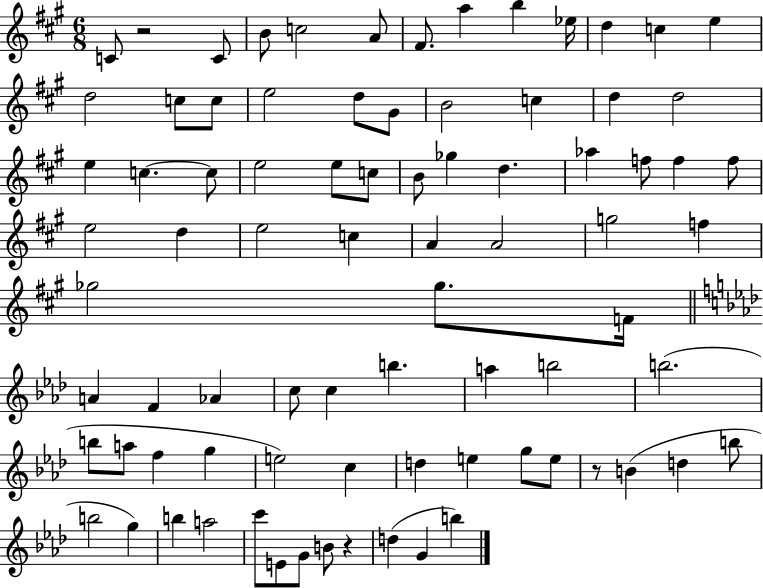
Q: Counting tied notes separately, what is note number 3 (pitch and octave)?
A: B4